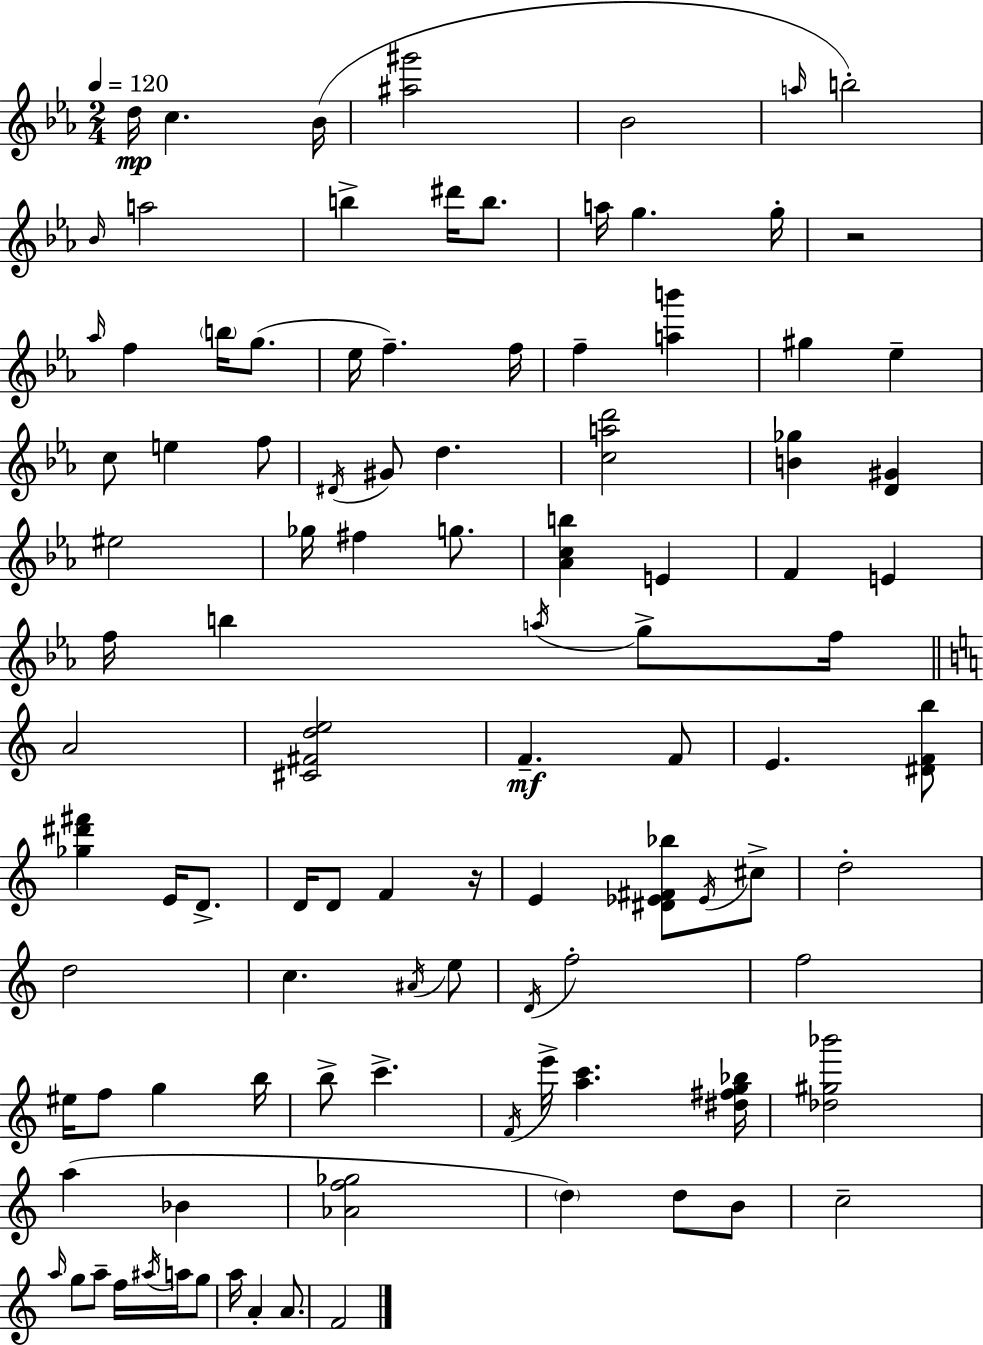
{
  \clef treble
  \numericTimeSignature
  \time 2/4
  \key ees \major
  \tempo 4 = 120
  d''16\mp c''4. bes'16( | <ais'' gis'''>2 | bes'2 | \grace { a''16 }) b''2-. | \break \grace { bes'16 } a''2 | b''4-> dis'''16 b''8. | a''16 g''4. g''16-. | r2 | \break \grace { aes''16 } f''4 \parenthesize b''16 g''8.( | ees''16 f''4.--) f''16 | f''4-- <a'' b'''>4 | gis''4 ees''4-- | \break c''8 e''4 f''8 | \acciaccatura { dis'16 } gis'8 d''4. | <c'' a'' d'''>2 | <b' ges''>4 <d' gis'>4 | \break eis''2 | ges''16 fis''4 g''8. | <aes' c'' b''>4 e'4 | f'4 e'4 | \break f''16 b''4 \acciaccatura { a''16 } g''8-> f''16 | \bar "||" \break \key a \minor a'2 | <cis' fis' d'' e''>2 | f'4.--\mf f'8 | e'4. <dis' f' b''>8 | \break <ges'' dis''' fis'''>4 e'16 d'8.-> | d'16 d'8 f'4 r16 | e'4 <dis' ees' fis' bes''>8 \acciaccatura { ees'16 } cis''8-> | d''2-. | \break d''2 | c''4. \acciaccatura { ais'16 } e''8 | \acciaccatura { d'16 } f''2-. | f''2 | \break eis''16 f''8 g''4 b''16 | b''8-> c'''4.-> | \acciaccatura { f'16 } e'''16-> <a'' c'''>4. <dis'' fis'' g'' bes''>16 | <des'' gis'' bes'''>2 | \break a''4( bes'4 | <aes' f'' ges''>2 | \parenthesize d''4) d''8 b'8 | c''2-- | \break \grace { a''16 } g''8 a''8-- f''16 \acciaccatura { ais''16 } a''16 g''8 | a''16 a'4-. a'8. | f'2 | \bar "|."
}